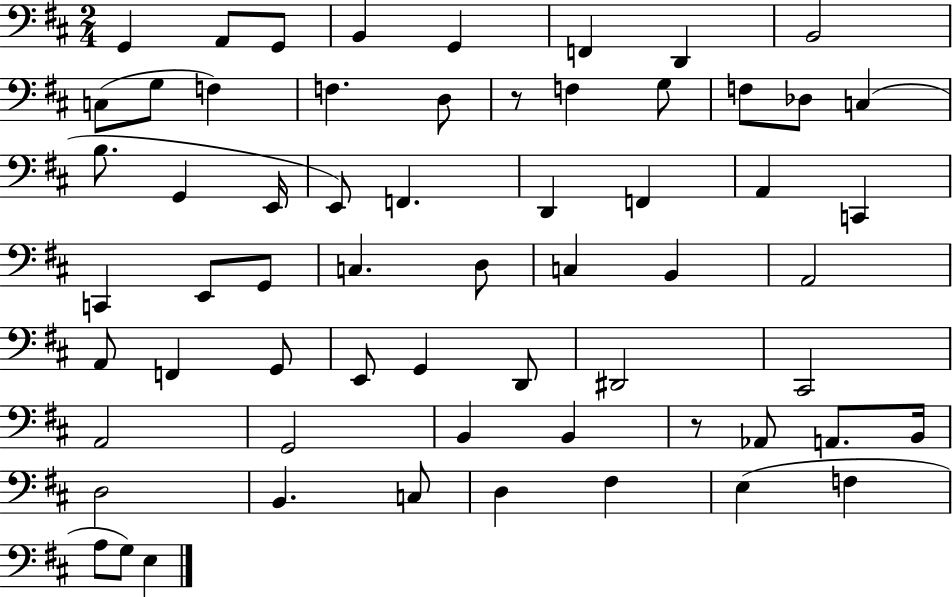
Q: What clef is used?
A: bass